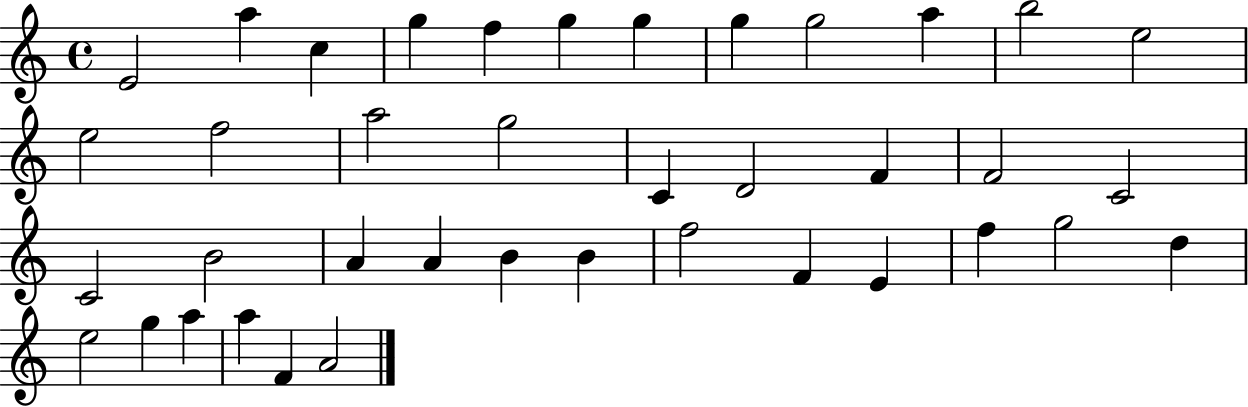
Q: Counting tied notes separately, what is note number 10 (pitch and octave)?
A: A5